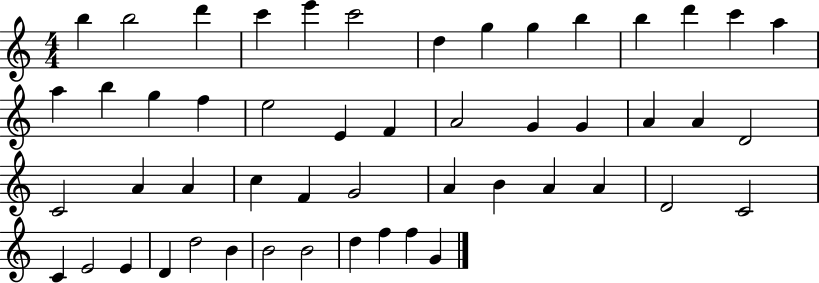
X:1
T:
M:4/4
L:1/8
K:C
b2 b4 d'2 | c'2 e'2 c'4 | d2 g2 g2 b2 | b2 d'2 c'2 a2 |
a2 b2 g2 f2 | e4 E2 F2 | A4 G2 G2 | A2 A2 D4 |
C4 A2 A2 | c2 F2 G4 | A2 B2 A2 A2 | D4 C4 |
C2 E4 E2 | D2 d4 B2 | B4 B4 | d2 f2 f2 G2 |]